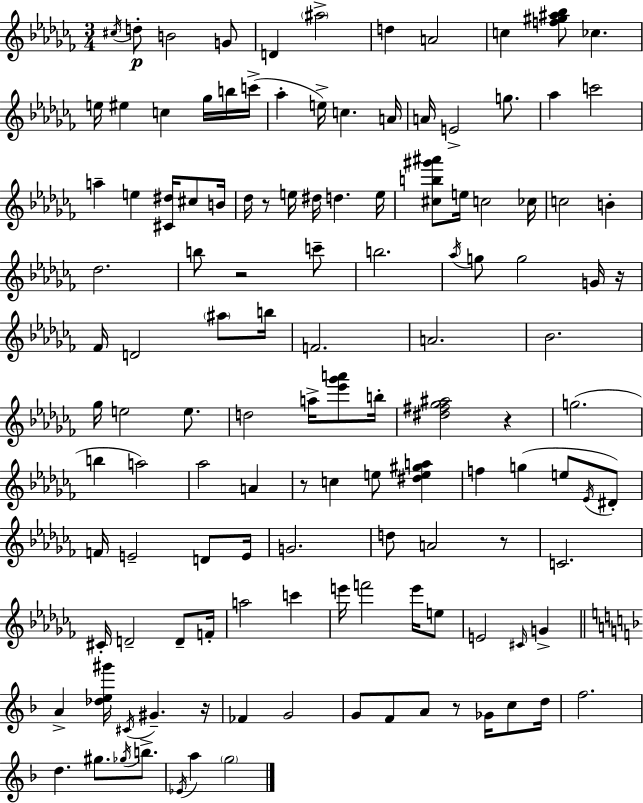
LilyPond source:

{
  \clef treble
  \numericTimeSignature
  \time 3/4
  \key aes \minor
  \acciaccatura { cis''16 }\p d''8-. b'2 g'8 | d'4 \parenthesize ais''2-> | d''4 a'2 | c''4 <f'' gis'' ais'' bes''>8 ces''4. | \break e''16 eis''4 c''4 ges''16 b''16 c'''16->( | aes''4-. e''16->) c''4. a'16 | a'16 e'2-> g''8. | aes''4 c'''2 | \break a''4-- e''4 <cis' dis''>16 cis''8 b'16 | des''16 r8 e''16 dis''16 d''4. e''16 | <cis'' b'' gis''' ais'''>8 e''16 c''2 ces''16 | c''2 b'4-. | \break des''2. | b''8 r2 c'''8-- | b''2. | \acciaccatura { aes''16 } g''8 g''2 g'16 r16 | \break fes'16 d'2 \parenthesize ais''8 b''16 | f'2. | a'2. | bes'2. | \break ges''16 e''2 e''8. | d''2 a''16-> <ees''' ges''' a'''>8 b''16-. | <dis'' fis'' ges'' ais''>2 r4 | g''2.( | \break b''4 a''2) | aes''2 a'4 | r8 c''4 e''8 <dis'' e'' gis'' a''>4 | f''4 g''4( e''8 \acciaccatura { ees'16 }) dis'8-. | \break f'16 e'2-- d'8 e'16 | g'2. | d''8 a'2 r8 | c'2. | \break cis'16-. d'2-- d'8-- f'16-. | a''2 c'''4 | e'''16 f'''2 e'''16 e''8 | e'2 \grace { cis'16 } g'4-> | \break \bar "||" \break \key f \major a'4-> <des'' e'' gis'''>16 \acciaccatura { cis'16 } gis'4.-- r16 | fes'4 g'2 | g'8 f'8 a'8 r8 ges'16 c''8 d''16 | f''2. | \break d''4. gis''8. \acciaccatura { ges''16 } b''8.-> | \acciaccatura { ees'16 } a''4 \parenthesize g''2 | \bar "|."
}